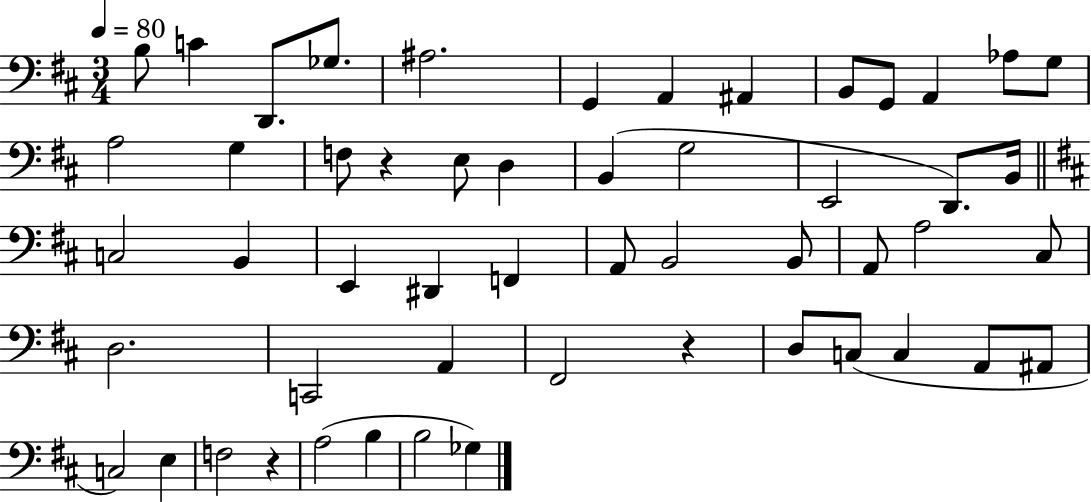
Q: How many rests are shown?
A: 3